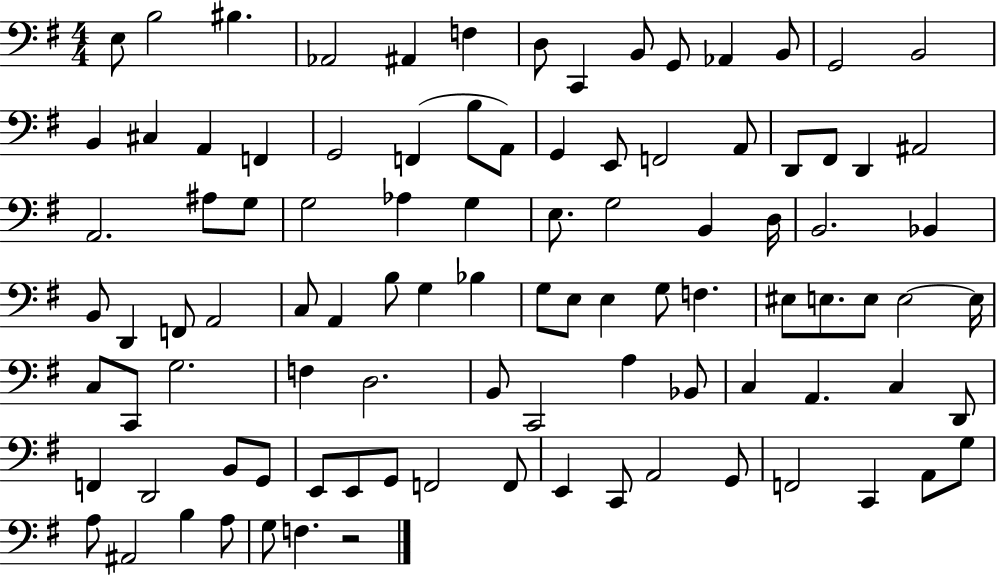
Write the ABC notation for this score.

X:1
T:
M:4/4
L:1/8
K:G clef=bass
E, B,4 ^B,3 | _A,,4 ^A,,2 =F,2 | D, C,,2 B,, G,, _A,,2 B,, | G,,4 B,,4 |
B,,2 ^C,2 A,,2 =F,,2 | G,,4 (=F,,2 B, A,,) | G,,2 E,, =F,,4 A,, | D,, F,, D,,2 ^A,,4 |
A,,6 ^A, G, | G,4 _A,2 G,2 | E,3/2 G,4 B,,2 D,/2 | B,,6 _B,,2 |
B,, D,,2 =F,, A,,4 | C, A,,2 B, G,2 _B,2 | G, E, E,2 G, =F,3 | ^E, =E,3/2 =E, =E,4- =E,/2 |
C, C,, G,6 | =F,2 D,6 | B,, C,,4 A,2 _B,, | C,2 A,,3 C,2 D,, |
=F,,2 D,,4 B,, G,, | E,, E,, G,, =F,,4 =F,, | E,,2 C,, A,,4 G,, | =F,,4 C,,2 A,, G, |
A, ^A,,4 B,2 =A, | G, =F,3 z4 |]